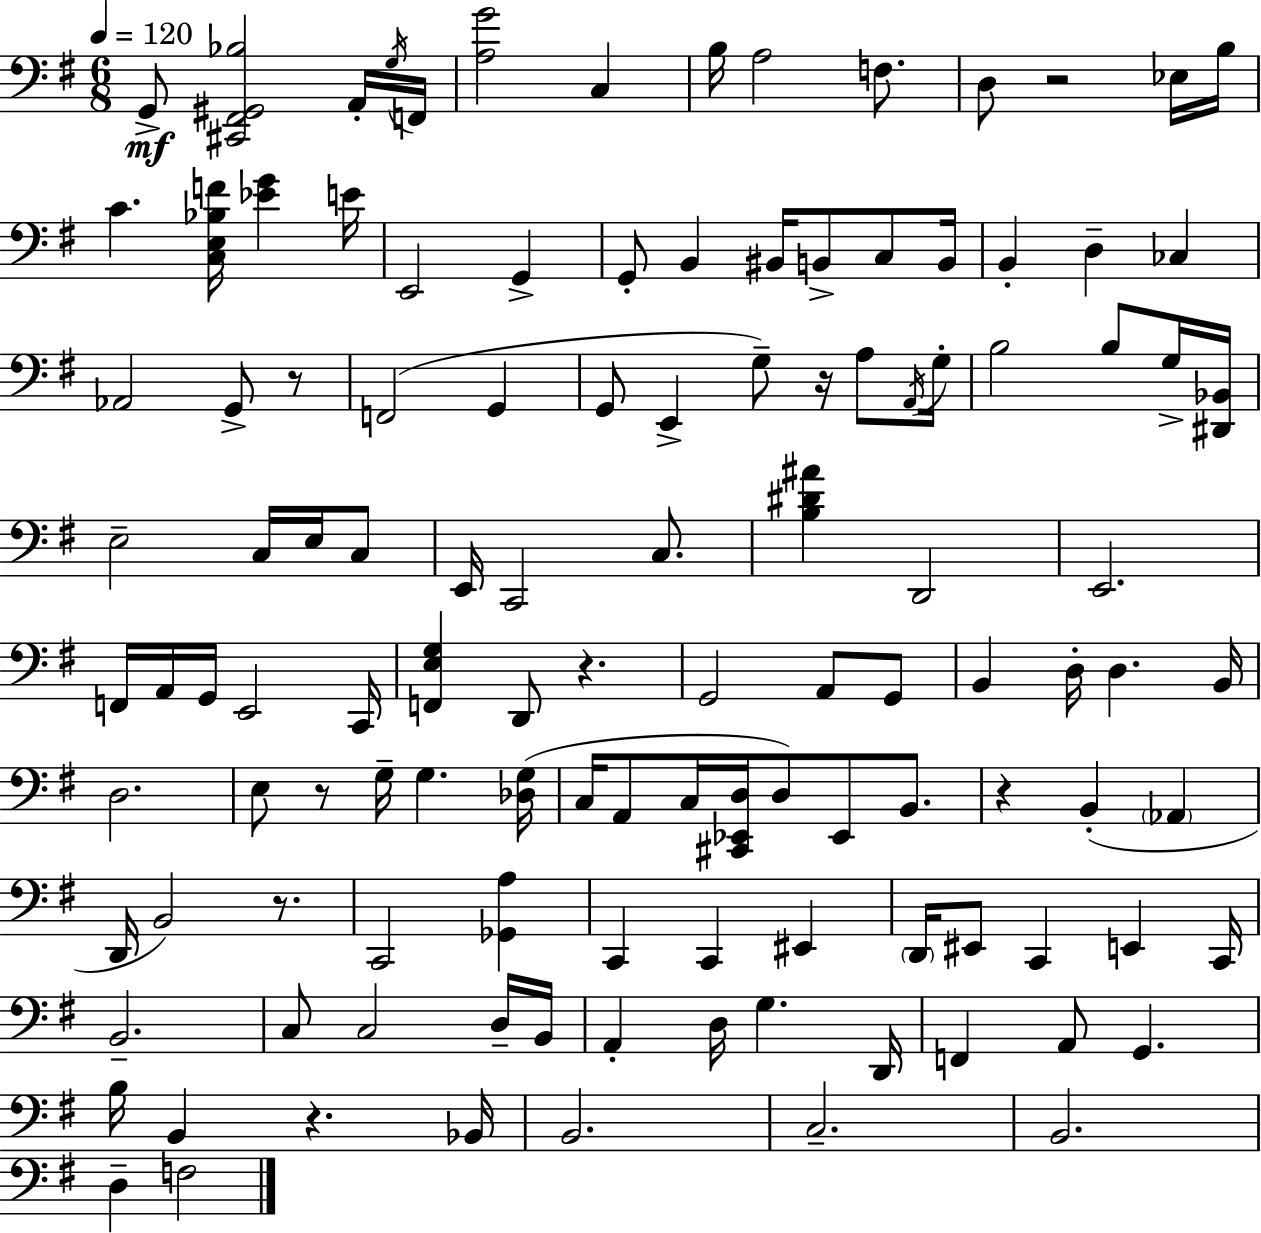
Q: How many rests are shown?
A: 8